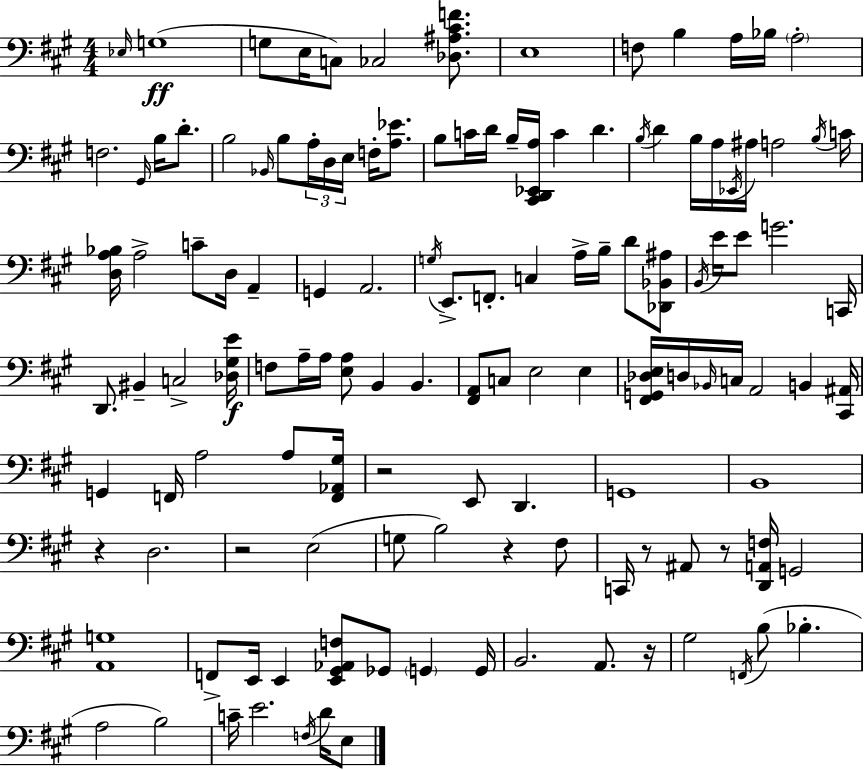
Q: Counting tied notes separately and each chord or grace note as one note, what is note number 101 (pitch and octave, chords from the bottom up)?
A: [A2,G3]